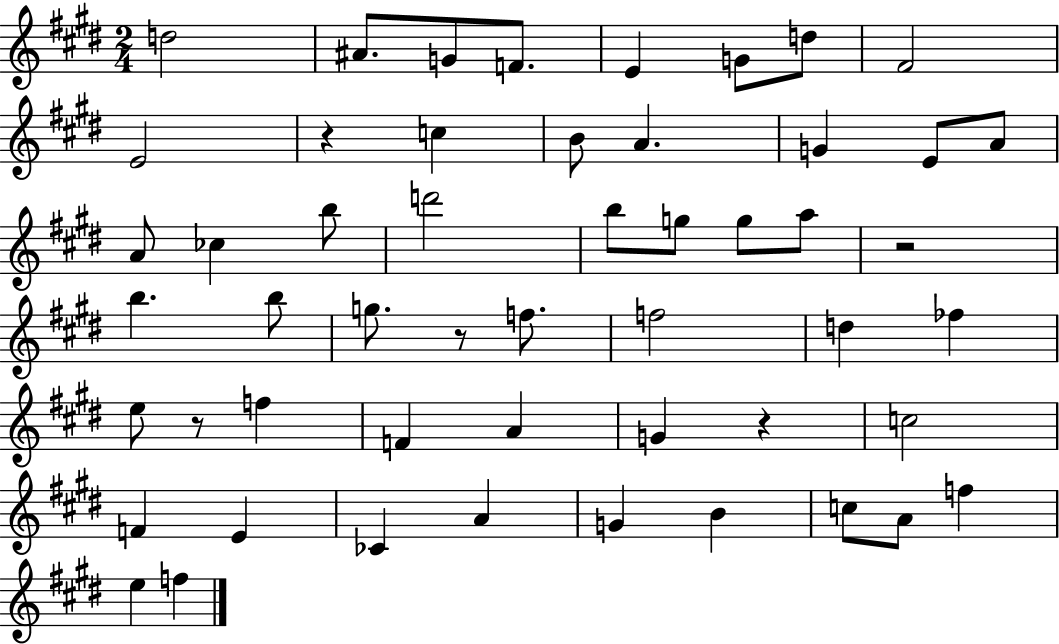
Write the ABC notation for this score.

X:1
T:
M:2/4
L:1/8
K:E
=d4 | ^A3/2 =G =F3/2 | E2 =G =d | F4 |
E4 | z2 =c2 | B A3 | =G2 E A |
A _c2 b | =d'4 | b =g =g a | z4 |
b3 b | =g3/2 z =f3/2 | =f4 | =d2 _f2 |
e z =f2 | =F2 A2 | =G2 z2 | =c4 |
=F2 E2 | _C2 A2 | =G2 B2 | =c A =f2 |
e2 =f2 |]